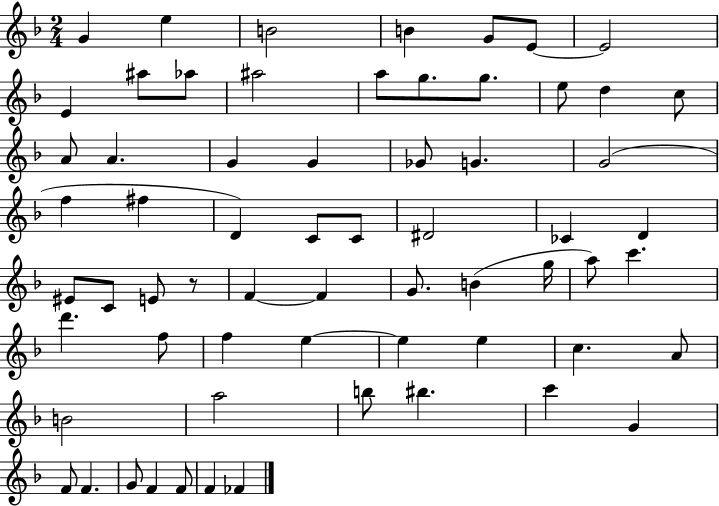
X:1
T:
M:2/4
L:1/8
K:F
G2 e2 | =B4 | =B2 G E- | E4 |
E2 ^a _a | ^a4 | a g3/2 g3/2 | e d2 c |
A A3 | G2 G2 | _G =G3 | (G4 |
f2 ^f2 | D2) C C | ^D4 | _C2 D2 |
^E C =E z | F2- F2 | G3/2 (=B2 g/2 | a) c'3 |
d'3 f | f2 e2- | e2 e2 | c3 A |
=B4 | a4 | =b ^b3 | c'2 G2 |
F F3 | G F2 F | F2 _F2 |]